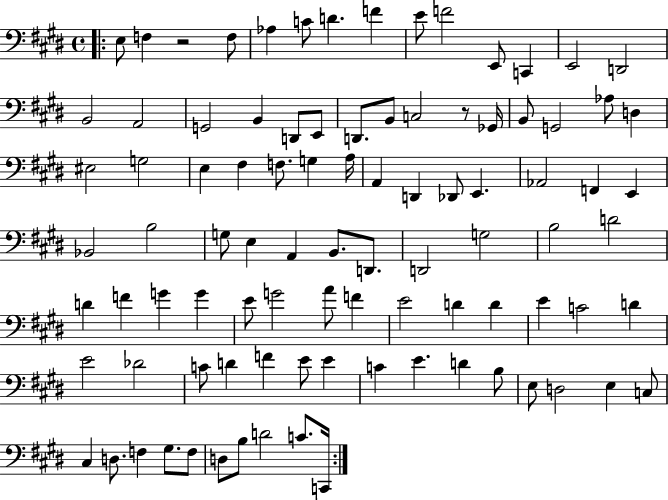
{
  \clef bass
  \time 4/4
  \defaultTimeSignature
  \key e \major
  \repeat volta 2 { \bar ".|:" e8 f4 r2 f8 | aes4 c'8 d'4. f'4 | e'8 f'2 e,8 c,4 | e,2 d,2 | \break b,2 a,2 | g,2 b,4 d,8 e,8 | d,8. b,8 c2 r8 ges,16 | b,8 g,2 aes8 d4 | \break eis2 g2 | e4 fis4 f8. g4 a16 | a,4 d,4 des,8 e,4. | aes,2 f,4 e,4 | \break bes,2 b2 | g8 e4 a,4 b,8. d,8. | d,2 g2 | b2 d'2 | \break d'4 f'4 g'4 g'4 | e'8 g'2 a'8 f'4 | e'2 d'4 d'4 | e'4 c'2 d'4 | \break e'2 des'2 | c'8 d'4 f'4 e'8 e'4 | c'4 e'4. d'4 b8 | e8 d2 e4 c8 | \break cis4 d8. f4 gis8. f8 | d8 b8 d'2 c'8. c,16 | }
}